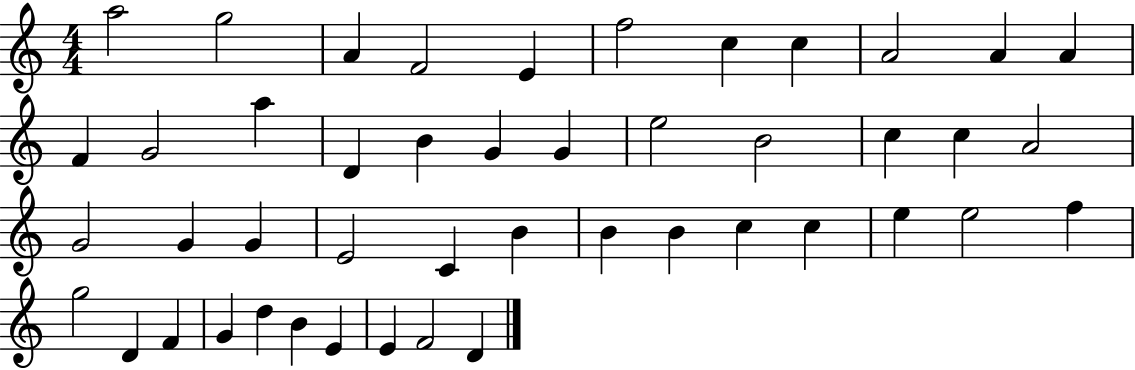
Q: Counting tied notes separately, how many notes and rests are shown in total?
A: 46